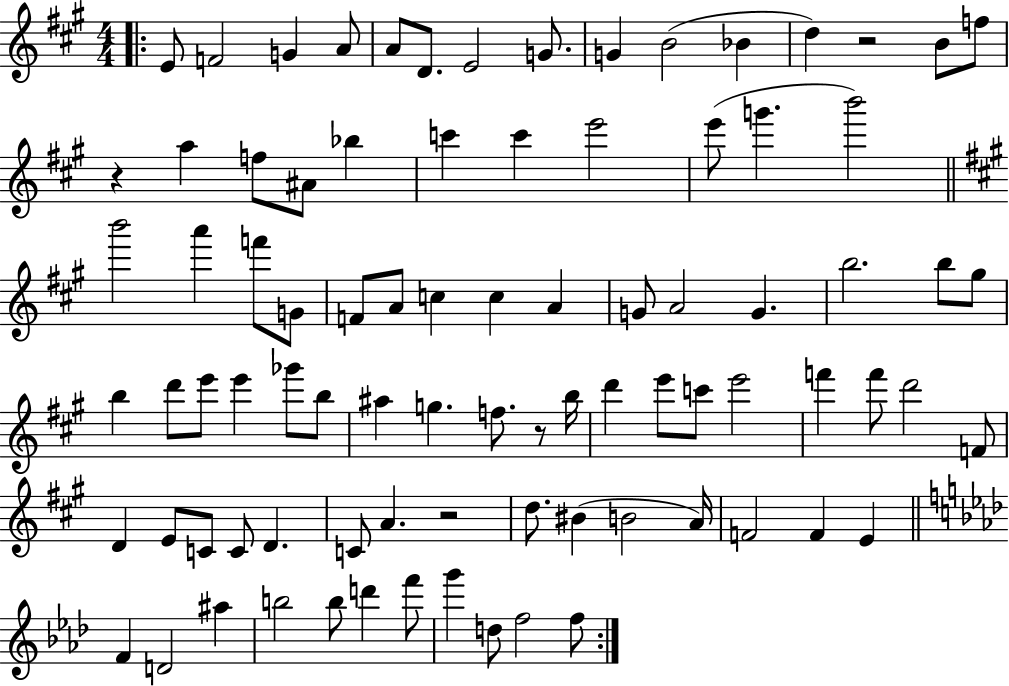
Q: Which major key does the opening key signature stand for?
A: A major